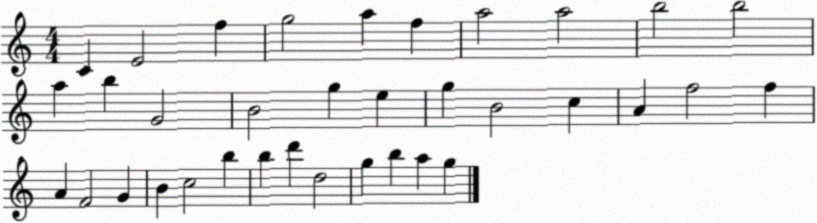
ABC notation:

X:1
T:
M:4/4
L:1/8
K:C
C2 E4 f2 | g4 a2 f2 | a4 a4 | b4 b4 |
a2 b2 G4 | B4 g2 e2 | g2 B4 c2 | A2 f4 f2 |
A2 F4 G2 | B2 c4 b2 | b2 d'2 d4 | g2 b2 a2 g2 |]